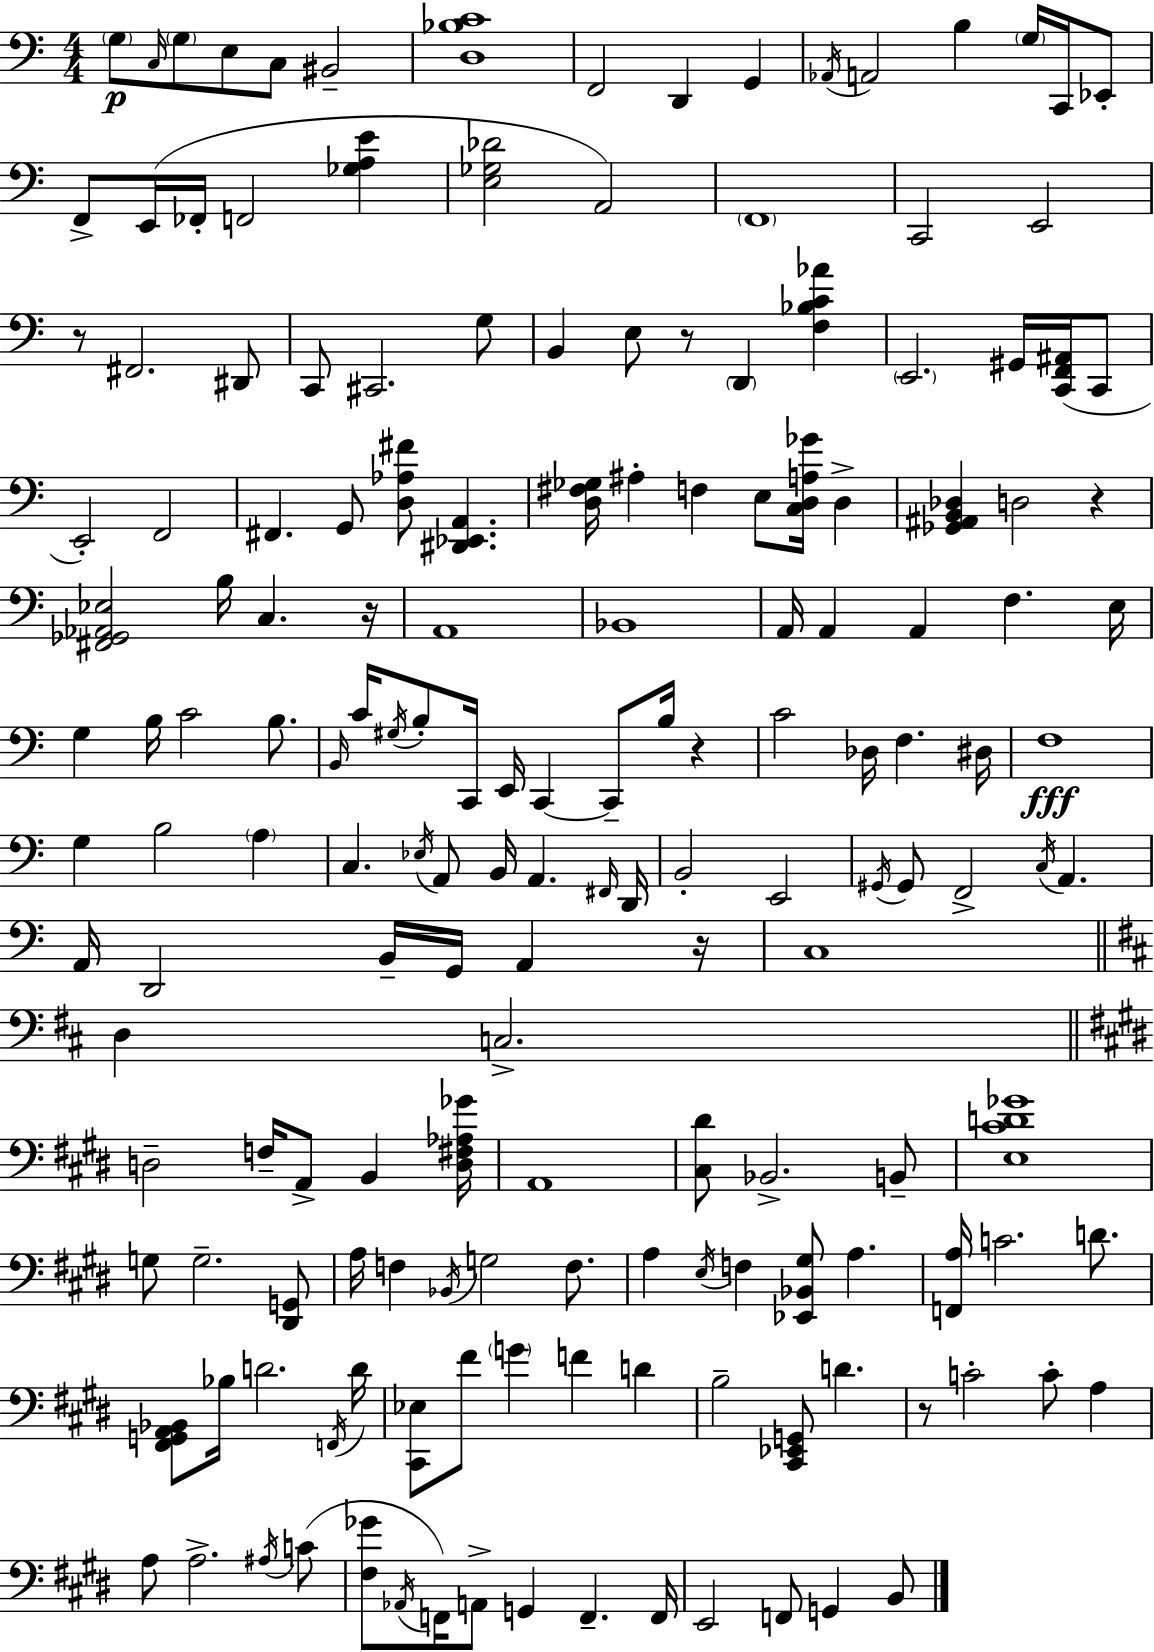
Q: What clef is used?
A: bass